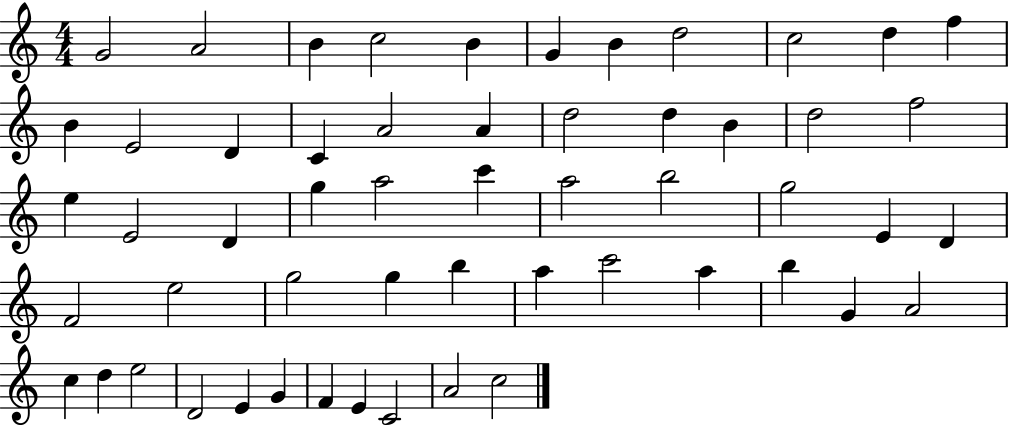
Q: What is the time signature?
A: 4/4